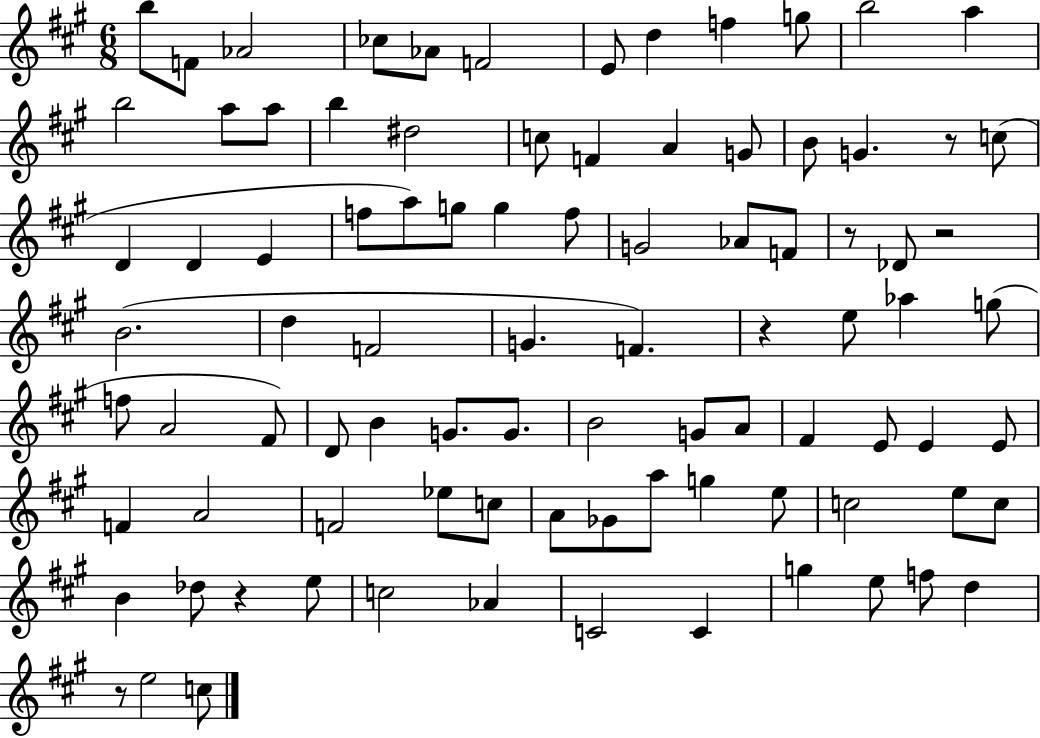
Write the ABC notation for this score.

X:1
T:
M:6/8
L:1/8
K:A
b =F _A4 | _c _A =F4 | E d2 =f2 =g | b4 a2 |
b4 a a | b2 ^d4 | =c =F2 A2 =G | B =G3 z (=c |
D2 D2 E2 | =f a) =g =g2 =f | =G4 _A =F | z _D z4 |
(B6 | d2 =F4 | =G3 =F3) | z2 e _a2 (=g |
=f A4 ^F) | D B2 =G3/2 =G3/2 | B4 =G A | F2 E E2 E |
=F2 A4 | =F4 _e =c | A _G a =g2 e | =c4 e =c |
B2 _d z2 e | =c4 _A2 | =C4 =C2 | =g2 e =f d2 |
z e4 =c |]